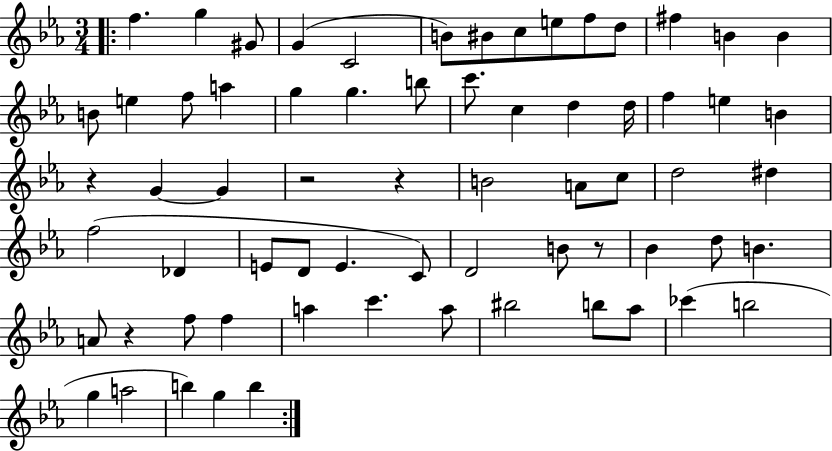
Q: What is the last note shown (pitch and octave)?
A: B5